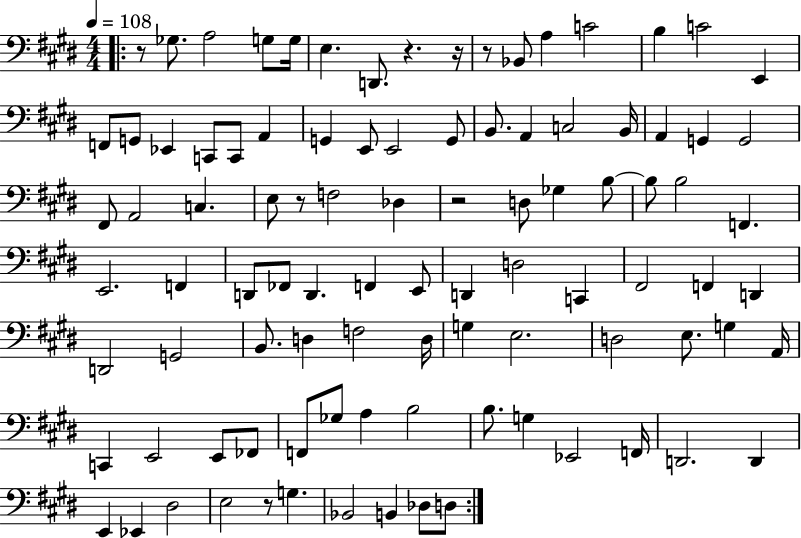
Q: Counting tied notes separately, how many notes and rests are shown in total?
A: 96